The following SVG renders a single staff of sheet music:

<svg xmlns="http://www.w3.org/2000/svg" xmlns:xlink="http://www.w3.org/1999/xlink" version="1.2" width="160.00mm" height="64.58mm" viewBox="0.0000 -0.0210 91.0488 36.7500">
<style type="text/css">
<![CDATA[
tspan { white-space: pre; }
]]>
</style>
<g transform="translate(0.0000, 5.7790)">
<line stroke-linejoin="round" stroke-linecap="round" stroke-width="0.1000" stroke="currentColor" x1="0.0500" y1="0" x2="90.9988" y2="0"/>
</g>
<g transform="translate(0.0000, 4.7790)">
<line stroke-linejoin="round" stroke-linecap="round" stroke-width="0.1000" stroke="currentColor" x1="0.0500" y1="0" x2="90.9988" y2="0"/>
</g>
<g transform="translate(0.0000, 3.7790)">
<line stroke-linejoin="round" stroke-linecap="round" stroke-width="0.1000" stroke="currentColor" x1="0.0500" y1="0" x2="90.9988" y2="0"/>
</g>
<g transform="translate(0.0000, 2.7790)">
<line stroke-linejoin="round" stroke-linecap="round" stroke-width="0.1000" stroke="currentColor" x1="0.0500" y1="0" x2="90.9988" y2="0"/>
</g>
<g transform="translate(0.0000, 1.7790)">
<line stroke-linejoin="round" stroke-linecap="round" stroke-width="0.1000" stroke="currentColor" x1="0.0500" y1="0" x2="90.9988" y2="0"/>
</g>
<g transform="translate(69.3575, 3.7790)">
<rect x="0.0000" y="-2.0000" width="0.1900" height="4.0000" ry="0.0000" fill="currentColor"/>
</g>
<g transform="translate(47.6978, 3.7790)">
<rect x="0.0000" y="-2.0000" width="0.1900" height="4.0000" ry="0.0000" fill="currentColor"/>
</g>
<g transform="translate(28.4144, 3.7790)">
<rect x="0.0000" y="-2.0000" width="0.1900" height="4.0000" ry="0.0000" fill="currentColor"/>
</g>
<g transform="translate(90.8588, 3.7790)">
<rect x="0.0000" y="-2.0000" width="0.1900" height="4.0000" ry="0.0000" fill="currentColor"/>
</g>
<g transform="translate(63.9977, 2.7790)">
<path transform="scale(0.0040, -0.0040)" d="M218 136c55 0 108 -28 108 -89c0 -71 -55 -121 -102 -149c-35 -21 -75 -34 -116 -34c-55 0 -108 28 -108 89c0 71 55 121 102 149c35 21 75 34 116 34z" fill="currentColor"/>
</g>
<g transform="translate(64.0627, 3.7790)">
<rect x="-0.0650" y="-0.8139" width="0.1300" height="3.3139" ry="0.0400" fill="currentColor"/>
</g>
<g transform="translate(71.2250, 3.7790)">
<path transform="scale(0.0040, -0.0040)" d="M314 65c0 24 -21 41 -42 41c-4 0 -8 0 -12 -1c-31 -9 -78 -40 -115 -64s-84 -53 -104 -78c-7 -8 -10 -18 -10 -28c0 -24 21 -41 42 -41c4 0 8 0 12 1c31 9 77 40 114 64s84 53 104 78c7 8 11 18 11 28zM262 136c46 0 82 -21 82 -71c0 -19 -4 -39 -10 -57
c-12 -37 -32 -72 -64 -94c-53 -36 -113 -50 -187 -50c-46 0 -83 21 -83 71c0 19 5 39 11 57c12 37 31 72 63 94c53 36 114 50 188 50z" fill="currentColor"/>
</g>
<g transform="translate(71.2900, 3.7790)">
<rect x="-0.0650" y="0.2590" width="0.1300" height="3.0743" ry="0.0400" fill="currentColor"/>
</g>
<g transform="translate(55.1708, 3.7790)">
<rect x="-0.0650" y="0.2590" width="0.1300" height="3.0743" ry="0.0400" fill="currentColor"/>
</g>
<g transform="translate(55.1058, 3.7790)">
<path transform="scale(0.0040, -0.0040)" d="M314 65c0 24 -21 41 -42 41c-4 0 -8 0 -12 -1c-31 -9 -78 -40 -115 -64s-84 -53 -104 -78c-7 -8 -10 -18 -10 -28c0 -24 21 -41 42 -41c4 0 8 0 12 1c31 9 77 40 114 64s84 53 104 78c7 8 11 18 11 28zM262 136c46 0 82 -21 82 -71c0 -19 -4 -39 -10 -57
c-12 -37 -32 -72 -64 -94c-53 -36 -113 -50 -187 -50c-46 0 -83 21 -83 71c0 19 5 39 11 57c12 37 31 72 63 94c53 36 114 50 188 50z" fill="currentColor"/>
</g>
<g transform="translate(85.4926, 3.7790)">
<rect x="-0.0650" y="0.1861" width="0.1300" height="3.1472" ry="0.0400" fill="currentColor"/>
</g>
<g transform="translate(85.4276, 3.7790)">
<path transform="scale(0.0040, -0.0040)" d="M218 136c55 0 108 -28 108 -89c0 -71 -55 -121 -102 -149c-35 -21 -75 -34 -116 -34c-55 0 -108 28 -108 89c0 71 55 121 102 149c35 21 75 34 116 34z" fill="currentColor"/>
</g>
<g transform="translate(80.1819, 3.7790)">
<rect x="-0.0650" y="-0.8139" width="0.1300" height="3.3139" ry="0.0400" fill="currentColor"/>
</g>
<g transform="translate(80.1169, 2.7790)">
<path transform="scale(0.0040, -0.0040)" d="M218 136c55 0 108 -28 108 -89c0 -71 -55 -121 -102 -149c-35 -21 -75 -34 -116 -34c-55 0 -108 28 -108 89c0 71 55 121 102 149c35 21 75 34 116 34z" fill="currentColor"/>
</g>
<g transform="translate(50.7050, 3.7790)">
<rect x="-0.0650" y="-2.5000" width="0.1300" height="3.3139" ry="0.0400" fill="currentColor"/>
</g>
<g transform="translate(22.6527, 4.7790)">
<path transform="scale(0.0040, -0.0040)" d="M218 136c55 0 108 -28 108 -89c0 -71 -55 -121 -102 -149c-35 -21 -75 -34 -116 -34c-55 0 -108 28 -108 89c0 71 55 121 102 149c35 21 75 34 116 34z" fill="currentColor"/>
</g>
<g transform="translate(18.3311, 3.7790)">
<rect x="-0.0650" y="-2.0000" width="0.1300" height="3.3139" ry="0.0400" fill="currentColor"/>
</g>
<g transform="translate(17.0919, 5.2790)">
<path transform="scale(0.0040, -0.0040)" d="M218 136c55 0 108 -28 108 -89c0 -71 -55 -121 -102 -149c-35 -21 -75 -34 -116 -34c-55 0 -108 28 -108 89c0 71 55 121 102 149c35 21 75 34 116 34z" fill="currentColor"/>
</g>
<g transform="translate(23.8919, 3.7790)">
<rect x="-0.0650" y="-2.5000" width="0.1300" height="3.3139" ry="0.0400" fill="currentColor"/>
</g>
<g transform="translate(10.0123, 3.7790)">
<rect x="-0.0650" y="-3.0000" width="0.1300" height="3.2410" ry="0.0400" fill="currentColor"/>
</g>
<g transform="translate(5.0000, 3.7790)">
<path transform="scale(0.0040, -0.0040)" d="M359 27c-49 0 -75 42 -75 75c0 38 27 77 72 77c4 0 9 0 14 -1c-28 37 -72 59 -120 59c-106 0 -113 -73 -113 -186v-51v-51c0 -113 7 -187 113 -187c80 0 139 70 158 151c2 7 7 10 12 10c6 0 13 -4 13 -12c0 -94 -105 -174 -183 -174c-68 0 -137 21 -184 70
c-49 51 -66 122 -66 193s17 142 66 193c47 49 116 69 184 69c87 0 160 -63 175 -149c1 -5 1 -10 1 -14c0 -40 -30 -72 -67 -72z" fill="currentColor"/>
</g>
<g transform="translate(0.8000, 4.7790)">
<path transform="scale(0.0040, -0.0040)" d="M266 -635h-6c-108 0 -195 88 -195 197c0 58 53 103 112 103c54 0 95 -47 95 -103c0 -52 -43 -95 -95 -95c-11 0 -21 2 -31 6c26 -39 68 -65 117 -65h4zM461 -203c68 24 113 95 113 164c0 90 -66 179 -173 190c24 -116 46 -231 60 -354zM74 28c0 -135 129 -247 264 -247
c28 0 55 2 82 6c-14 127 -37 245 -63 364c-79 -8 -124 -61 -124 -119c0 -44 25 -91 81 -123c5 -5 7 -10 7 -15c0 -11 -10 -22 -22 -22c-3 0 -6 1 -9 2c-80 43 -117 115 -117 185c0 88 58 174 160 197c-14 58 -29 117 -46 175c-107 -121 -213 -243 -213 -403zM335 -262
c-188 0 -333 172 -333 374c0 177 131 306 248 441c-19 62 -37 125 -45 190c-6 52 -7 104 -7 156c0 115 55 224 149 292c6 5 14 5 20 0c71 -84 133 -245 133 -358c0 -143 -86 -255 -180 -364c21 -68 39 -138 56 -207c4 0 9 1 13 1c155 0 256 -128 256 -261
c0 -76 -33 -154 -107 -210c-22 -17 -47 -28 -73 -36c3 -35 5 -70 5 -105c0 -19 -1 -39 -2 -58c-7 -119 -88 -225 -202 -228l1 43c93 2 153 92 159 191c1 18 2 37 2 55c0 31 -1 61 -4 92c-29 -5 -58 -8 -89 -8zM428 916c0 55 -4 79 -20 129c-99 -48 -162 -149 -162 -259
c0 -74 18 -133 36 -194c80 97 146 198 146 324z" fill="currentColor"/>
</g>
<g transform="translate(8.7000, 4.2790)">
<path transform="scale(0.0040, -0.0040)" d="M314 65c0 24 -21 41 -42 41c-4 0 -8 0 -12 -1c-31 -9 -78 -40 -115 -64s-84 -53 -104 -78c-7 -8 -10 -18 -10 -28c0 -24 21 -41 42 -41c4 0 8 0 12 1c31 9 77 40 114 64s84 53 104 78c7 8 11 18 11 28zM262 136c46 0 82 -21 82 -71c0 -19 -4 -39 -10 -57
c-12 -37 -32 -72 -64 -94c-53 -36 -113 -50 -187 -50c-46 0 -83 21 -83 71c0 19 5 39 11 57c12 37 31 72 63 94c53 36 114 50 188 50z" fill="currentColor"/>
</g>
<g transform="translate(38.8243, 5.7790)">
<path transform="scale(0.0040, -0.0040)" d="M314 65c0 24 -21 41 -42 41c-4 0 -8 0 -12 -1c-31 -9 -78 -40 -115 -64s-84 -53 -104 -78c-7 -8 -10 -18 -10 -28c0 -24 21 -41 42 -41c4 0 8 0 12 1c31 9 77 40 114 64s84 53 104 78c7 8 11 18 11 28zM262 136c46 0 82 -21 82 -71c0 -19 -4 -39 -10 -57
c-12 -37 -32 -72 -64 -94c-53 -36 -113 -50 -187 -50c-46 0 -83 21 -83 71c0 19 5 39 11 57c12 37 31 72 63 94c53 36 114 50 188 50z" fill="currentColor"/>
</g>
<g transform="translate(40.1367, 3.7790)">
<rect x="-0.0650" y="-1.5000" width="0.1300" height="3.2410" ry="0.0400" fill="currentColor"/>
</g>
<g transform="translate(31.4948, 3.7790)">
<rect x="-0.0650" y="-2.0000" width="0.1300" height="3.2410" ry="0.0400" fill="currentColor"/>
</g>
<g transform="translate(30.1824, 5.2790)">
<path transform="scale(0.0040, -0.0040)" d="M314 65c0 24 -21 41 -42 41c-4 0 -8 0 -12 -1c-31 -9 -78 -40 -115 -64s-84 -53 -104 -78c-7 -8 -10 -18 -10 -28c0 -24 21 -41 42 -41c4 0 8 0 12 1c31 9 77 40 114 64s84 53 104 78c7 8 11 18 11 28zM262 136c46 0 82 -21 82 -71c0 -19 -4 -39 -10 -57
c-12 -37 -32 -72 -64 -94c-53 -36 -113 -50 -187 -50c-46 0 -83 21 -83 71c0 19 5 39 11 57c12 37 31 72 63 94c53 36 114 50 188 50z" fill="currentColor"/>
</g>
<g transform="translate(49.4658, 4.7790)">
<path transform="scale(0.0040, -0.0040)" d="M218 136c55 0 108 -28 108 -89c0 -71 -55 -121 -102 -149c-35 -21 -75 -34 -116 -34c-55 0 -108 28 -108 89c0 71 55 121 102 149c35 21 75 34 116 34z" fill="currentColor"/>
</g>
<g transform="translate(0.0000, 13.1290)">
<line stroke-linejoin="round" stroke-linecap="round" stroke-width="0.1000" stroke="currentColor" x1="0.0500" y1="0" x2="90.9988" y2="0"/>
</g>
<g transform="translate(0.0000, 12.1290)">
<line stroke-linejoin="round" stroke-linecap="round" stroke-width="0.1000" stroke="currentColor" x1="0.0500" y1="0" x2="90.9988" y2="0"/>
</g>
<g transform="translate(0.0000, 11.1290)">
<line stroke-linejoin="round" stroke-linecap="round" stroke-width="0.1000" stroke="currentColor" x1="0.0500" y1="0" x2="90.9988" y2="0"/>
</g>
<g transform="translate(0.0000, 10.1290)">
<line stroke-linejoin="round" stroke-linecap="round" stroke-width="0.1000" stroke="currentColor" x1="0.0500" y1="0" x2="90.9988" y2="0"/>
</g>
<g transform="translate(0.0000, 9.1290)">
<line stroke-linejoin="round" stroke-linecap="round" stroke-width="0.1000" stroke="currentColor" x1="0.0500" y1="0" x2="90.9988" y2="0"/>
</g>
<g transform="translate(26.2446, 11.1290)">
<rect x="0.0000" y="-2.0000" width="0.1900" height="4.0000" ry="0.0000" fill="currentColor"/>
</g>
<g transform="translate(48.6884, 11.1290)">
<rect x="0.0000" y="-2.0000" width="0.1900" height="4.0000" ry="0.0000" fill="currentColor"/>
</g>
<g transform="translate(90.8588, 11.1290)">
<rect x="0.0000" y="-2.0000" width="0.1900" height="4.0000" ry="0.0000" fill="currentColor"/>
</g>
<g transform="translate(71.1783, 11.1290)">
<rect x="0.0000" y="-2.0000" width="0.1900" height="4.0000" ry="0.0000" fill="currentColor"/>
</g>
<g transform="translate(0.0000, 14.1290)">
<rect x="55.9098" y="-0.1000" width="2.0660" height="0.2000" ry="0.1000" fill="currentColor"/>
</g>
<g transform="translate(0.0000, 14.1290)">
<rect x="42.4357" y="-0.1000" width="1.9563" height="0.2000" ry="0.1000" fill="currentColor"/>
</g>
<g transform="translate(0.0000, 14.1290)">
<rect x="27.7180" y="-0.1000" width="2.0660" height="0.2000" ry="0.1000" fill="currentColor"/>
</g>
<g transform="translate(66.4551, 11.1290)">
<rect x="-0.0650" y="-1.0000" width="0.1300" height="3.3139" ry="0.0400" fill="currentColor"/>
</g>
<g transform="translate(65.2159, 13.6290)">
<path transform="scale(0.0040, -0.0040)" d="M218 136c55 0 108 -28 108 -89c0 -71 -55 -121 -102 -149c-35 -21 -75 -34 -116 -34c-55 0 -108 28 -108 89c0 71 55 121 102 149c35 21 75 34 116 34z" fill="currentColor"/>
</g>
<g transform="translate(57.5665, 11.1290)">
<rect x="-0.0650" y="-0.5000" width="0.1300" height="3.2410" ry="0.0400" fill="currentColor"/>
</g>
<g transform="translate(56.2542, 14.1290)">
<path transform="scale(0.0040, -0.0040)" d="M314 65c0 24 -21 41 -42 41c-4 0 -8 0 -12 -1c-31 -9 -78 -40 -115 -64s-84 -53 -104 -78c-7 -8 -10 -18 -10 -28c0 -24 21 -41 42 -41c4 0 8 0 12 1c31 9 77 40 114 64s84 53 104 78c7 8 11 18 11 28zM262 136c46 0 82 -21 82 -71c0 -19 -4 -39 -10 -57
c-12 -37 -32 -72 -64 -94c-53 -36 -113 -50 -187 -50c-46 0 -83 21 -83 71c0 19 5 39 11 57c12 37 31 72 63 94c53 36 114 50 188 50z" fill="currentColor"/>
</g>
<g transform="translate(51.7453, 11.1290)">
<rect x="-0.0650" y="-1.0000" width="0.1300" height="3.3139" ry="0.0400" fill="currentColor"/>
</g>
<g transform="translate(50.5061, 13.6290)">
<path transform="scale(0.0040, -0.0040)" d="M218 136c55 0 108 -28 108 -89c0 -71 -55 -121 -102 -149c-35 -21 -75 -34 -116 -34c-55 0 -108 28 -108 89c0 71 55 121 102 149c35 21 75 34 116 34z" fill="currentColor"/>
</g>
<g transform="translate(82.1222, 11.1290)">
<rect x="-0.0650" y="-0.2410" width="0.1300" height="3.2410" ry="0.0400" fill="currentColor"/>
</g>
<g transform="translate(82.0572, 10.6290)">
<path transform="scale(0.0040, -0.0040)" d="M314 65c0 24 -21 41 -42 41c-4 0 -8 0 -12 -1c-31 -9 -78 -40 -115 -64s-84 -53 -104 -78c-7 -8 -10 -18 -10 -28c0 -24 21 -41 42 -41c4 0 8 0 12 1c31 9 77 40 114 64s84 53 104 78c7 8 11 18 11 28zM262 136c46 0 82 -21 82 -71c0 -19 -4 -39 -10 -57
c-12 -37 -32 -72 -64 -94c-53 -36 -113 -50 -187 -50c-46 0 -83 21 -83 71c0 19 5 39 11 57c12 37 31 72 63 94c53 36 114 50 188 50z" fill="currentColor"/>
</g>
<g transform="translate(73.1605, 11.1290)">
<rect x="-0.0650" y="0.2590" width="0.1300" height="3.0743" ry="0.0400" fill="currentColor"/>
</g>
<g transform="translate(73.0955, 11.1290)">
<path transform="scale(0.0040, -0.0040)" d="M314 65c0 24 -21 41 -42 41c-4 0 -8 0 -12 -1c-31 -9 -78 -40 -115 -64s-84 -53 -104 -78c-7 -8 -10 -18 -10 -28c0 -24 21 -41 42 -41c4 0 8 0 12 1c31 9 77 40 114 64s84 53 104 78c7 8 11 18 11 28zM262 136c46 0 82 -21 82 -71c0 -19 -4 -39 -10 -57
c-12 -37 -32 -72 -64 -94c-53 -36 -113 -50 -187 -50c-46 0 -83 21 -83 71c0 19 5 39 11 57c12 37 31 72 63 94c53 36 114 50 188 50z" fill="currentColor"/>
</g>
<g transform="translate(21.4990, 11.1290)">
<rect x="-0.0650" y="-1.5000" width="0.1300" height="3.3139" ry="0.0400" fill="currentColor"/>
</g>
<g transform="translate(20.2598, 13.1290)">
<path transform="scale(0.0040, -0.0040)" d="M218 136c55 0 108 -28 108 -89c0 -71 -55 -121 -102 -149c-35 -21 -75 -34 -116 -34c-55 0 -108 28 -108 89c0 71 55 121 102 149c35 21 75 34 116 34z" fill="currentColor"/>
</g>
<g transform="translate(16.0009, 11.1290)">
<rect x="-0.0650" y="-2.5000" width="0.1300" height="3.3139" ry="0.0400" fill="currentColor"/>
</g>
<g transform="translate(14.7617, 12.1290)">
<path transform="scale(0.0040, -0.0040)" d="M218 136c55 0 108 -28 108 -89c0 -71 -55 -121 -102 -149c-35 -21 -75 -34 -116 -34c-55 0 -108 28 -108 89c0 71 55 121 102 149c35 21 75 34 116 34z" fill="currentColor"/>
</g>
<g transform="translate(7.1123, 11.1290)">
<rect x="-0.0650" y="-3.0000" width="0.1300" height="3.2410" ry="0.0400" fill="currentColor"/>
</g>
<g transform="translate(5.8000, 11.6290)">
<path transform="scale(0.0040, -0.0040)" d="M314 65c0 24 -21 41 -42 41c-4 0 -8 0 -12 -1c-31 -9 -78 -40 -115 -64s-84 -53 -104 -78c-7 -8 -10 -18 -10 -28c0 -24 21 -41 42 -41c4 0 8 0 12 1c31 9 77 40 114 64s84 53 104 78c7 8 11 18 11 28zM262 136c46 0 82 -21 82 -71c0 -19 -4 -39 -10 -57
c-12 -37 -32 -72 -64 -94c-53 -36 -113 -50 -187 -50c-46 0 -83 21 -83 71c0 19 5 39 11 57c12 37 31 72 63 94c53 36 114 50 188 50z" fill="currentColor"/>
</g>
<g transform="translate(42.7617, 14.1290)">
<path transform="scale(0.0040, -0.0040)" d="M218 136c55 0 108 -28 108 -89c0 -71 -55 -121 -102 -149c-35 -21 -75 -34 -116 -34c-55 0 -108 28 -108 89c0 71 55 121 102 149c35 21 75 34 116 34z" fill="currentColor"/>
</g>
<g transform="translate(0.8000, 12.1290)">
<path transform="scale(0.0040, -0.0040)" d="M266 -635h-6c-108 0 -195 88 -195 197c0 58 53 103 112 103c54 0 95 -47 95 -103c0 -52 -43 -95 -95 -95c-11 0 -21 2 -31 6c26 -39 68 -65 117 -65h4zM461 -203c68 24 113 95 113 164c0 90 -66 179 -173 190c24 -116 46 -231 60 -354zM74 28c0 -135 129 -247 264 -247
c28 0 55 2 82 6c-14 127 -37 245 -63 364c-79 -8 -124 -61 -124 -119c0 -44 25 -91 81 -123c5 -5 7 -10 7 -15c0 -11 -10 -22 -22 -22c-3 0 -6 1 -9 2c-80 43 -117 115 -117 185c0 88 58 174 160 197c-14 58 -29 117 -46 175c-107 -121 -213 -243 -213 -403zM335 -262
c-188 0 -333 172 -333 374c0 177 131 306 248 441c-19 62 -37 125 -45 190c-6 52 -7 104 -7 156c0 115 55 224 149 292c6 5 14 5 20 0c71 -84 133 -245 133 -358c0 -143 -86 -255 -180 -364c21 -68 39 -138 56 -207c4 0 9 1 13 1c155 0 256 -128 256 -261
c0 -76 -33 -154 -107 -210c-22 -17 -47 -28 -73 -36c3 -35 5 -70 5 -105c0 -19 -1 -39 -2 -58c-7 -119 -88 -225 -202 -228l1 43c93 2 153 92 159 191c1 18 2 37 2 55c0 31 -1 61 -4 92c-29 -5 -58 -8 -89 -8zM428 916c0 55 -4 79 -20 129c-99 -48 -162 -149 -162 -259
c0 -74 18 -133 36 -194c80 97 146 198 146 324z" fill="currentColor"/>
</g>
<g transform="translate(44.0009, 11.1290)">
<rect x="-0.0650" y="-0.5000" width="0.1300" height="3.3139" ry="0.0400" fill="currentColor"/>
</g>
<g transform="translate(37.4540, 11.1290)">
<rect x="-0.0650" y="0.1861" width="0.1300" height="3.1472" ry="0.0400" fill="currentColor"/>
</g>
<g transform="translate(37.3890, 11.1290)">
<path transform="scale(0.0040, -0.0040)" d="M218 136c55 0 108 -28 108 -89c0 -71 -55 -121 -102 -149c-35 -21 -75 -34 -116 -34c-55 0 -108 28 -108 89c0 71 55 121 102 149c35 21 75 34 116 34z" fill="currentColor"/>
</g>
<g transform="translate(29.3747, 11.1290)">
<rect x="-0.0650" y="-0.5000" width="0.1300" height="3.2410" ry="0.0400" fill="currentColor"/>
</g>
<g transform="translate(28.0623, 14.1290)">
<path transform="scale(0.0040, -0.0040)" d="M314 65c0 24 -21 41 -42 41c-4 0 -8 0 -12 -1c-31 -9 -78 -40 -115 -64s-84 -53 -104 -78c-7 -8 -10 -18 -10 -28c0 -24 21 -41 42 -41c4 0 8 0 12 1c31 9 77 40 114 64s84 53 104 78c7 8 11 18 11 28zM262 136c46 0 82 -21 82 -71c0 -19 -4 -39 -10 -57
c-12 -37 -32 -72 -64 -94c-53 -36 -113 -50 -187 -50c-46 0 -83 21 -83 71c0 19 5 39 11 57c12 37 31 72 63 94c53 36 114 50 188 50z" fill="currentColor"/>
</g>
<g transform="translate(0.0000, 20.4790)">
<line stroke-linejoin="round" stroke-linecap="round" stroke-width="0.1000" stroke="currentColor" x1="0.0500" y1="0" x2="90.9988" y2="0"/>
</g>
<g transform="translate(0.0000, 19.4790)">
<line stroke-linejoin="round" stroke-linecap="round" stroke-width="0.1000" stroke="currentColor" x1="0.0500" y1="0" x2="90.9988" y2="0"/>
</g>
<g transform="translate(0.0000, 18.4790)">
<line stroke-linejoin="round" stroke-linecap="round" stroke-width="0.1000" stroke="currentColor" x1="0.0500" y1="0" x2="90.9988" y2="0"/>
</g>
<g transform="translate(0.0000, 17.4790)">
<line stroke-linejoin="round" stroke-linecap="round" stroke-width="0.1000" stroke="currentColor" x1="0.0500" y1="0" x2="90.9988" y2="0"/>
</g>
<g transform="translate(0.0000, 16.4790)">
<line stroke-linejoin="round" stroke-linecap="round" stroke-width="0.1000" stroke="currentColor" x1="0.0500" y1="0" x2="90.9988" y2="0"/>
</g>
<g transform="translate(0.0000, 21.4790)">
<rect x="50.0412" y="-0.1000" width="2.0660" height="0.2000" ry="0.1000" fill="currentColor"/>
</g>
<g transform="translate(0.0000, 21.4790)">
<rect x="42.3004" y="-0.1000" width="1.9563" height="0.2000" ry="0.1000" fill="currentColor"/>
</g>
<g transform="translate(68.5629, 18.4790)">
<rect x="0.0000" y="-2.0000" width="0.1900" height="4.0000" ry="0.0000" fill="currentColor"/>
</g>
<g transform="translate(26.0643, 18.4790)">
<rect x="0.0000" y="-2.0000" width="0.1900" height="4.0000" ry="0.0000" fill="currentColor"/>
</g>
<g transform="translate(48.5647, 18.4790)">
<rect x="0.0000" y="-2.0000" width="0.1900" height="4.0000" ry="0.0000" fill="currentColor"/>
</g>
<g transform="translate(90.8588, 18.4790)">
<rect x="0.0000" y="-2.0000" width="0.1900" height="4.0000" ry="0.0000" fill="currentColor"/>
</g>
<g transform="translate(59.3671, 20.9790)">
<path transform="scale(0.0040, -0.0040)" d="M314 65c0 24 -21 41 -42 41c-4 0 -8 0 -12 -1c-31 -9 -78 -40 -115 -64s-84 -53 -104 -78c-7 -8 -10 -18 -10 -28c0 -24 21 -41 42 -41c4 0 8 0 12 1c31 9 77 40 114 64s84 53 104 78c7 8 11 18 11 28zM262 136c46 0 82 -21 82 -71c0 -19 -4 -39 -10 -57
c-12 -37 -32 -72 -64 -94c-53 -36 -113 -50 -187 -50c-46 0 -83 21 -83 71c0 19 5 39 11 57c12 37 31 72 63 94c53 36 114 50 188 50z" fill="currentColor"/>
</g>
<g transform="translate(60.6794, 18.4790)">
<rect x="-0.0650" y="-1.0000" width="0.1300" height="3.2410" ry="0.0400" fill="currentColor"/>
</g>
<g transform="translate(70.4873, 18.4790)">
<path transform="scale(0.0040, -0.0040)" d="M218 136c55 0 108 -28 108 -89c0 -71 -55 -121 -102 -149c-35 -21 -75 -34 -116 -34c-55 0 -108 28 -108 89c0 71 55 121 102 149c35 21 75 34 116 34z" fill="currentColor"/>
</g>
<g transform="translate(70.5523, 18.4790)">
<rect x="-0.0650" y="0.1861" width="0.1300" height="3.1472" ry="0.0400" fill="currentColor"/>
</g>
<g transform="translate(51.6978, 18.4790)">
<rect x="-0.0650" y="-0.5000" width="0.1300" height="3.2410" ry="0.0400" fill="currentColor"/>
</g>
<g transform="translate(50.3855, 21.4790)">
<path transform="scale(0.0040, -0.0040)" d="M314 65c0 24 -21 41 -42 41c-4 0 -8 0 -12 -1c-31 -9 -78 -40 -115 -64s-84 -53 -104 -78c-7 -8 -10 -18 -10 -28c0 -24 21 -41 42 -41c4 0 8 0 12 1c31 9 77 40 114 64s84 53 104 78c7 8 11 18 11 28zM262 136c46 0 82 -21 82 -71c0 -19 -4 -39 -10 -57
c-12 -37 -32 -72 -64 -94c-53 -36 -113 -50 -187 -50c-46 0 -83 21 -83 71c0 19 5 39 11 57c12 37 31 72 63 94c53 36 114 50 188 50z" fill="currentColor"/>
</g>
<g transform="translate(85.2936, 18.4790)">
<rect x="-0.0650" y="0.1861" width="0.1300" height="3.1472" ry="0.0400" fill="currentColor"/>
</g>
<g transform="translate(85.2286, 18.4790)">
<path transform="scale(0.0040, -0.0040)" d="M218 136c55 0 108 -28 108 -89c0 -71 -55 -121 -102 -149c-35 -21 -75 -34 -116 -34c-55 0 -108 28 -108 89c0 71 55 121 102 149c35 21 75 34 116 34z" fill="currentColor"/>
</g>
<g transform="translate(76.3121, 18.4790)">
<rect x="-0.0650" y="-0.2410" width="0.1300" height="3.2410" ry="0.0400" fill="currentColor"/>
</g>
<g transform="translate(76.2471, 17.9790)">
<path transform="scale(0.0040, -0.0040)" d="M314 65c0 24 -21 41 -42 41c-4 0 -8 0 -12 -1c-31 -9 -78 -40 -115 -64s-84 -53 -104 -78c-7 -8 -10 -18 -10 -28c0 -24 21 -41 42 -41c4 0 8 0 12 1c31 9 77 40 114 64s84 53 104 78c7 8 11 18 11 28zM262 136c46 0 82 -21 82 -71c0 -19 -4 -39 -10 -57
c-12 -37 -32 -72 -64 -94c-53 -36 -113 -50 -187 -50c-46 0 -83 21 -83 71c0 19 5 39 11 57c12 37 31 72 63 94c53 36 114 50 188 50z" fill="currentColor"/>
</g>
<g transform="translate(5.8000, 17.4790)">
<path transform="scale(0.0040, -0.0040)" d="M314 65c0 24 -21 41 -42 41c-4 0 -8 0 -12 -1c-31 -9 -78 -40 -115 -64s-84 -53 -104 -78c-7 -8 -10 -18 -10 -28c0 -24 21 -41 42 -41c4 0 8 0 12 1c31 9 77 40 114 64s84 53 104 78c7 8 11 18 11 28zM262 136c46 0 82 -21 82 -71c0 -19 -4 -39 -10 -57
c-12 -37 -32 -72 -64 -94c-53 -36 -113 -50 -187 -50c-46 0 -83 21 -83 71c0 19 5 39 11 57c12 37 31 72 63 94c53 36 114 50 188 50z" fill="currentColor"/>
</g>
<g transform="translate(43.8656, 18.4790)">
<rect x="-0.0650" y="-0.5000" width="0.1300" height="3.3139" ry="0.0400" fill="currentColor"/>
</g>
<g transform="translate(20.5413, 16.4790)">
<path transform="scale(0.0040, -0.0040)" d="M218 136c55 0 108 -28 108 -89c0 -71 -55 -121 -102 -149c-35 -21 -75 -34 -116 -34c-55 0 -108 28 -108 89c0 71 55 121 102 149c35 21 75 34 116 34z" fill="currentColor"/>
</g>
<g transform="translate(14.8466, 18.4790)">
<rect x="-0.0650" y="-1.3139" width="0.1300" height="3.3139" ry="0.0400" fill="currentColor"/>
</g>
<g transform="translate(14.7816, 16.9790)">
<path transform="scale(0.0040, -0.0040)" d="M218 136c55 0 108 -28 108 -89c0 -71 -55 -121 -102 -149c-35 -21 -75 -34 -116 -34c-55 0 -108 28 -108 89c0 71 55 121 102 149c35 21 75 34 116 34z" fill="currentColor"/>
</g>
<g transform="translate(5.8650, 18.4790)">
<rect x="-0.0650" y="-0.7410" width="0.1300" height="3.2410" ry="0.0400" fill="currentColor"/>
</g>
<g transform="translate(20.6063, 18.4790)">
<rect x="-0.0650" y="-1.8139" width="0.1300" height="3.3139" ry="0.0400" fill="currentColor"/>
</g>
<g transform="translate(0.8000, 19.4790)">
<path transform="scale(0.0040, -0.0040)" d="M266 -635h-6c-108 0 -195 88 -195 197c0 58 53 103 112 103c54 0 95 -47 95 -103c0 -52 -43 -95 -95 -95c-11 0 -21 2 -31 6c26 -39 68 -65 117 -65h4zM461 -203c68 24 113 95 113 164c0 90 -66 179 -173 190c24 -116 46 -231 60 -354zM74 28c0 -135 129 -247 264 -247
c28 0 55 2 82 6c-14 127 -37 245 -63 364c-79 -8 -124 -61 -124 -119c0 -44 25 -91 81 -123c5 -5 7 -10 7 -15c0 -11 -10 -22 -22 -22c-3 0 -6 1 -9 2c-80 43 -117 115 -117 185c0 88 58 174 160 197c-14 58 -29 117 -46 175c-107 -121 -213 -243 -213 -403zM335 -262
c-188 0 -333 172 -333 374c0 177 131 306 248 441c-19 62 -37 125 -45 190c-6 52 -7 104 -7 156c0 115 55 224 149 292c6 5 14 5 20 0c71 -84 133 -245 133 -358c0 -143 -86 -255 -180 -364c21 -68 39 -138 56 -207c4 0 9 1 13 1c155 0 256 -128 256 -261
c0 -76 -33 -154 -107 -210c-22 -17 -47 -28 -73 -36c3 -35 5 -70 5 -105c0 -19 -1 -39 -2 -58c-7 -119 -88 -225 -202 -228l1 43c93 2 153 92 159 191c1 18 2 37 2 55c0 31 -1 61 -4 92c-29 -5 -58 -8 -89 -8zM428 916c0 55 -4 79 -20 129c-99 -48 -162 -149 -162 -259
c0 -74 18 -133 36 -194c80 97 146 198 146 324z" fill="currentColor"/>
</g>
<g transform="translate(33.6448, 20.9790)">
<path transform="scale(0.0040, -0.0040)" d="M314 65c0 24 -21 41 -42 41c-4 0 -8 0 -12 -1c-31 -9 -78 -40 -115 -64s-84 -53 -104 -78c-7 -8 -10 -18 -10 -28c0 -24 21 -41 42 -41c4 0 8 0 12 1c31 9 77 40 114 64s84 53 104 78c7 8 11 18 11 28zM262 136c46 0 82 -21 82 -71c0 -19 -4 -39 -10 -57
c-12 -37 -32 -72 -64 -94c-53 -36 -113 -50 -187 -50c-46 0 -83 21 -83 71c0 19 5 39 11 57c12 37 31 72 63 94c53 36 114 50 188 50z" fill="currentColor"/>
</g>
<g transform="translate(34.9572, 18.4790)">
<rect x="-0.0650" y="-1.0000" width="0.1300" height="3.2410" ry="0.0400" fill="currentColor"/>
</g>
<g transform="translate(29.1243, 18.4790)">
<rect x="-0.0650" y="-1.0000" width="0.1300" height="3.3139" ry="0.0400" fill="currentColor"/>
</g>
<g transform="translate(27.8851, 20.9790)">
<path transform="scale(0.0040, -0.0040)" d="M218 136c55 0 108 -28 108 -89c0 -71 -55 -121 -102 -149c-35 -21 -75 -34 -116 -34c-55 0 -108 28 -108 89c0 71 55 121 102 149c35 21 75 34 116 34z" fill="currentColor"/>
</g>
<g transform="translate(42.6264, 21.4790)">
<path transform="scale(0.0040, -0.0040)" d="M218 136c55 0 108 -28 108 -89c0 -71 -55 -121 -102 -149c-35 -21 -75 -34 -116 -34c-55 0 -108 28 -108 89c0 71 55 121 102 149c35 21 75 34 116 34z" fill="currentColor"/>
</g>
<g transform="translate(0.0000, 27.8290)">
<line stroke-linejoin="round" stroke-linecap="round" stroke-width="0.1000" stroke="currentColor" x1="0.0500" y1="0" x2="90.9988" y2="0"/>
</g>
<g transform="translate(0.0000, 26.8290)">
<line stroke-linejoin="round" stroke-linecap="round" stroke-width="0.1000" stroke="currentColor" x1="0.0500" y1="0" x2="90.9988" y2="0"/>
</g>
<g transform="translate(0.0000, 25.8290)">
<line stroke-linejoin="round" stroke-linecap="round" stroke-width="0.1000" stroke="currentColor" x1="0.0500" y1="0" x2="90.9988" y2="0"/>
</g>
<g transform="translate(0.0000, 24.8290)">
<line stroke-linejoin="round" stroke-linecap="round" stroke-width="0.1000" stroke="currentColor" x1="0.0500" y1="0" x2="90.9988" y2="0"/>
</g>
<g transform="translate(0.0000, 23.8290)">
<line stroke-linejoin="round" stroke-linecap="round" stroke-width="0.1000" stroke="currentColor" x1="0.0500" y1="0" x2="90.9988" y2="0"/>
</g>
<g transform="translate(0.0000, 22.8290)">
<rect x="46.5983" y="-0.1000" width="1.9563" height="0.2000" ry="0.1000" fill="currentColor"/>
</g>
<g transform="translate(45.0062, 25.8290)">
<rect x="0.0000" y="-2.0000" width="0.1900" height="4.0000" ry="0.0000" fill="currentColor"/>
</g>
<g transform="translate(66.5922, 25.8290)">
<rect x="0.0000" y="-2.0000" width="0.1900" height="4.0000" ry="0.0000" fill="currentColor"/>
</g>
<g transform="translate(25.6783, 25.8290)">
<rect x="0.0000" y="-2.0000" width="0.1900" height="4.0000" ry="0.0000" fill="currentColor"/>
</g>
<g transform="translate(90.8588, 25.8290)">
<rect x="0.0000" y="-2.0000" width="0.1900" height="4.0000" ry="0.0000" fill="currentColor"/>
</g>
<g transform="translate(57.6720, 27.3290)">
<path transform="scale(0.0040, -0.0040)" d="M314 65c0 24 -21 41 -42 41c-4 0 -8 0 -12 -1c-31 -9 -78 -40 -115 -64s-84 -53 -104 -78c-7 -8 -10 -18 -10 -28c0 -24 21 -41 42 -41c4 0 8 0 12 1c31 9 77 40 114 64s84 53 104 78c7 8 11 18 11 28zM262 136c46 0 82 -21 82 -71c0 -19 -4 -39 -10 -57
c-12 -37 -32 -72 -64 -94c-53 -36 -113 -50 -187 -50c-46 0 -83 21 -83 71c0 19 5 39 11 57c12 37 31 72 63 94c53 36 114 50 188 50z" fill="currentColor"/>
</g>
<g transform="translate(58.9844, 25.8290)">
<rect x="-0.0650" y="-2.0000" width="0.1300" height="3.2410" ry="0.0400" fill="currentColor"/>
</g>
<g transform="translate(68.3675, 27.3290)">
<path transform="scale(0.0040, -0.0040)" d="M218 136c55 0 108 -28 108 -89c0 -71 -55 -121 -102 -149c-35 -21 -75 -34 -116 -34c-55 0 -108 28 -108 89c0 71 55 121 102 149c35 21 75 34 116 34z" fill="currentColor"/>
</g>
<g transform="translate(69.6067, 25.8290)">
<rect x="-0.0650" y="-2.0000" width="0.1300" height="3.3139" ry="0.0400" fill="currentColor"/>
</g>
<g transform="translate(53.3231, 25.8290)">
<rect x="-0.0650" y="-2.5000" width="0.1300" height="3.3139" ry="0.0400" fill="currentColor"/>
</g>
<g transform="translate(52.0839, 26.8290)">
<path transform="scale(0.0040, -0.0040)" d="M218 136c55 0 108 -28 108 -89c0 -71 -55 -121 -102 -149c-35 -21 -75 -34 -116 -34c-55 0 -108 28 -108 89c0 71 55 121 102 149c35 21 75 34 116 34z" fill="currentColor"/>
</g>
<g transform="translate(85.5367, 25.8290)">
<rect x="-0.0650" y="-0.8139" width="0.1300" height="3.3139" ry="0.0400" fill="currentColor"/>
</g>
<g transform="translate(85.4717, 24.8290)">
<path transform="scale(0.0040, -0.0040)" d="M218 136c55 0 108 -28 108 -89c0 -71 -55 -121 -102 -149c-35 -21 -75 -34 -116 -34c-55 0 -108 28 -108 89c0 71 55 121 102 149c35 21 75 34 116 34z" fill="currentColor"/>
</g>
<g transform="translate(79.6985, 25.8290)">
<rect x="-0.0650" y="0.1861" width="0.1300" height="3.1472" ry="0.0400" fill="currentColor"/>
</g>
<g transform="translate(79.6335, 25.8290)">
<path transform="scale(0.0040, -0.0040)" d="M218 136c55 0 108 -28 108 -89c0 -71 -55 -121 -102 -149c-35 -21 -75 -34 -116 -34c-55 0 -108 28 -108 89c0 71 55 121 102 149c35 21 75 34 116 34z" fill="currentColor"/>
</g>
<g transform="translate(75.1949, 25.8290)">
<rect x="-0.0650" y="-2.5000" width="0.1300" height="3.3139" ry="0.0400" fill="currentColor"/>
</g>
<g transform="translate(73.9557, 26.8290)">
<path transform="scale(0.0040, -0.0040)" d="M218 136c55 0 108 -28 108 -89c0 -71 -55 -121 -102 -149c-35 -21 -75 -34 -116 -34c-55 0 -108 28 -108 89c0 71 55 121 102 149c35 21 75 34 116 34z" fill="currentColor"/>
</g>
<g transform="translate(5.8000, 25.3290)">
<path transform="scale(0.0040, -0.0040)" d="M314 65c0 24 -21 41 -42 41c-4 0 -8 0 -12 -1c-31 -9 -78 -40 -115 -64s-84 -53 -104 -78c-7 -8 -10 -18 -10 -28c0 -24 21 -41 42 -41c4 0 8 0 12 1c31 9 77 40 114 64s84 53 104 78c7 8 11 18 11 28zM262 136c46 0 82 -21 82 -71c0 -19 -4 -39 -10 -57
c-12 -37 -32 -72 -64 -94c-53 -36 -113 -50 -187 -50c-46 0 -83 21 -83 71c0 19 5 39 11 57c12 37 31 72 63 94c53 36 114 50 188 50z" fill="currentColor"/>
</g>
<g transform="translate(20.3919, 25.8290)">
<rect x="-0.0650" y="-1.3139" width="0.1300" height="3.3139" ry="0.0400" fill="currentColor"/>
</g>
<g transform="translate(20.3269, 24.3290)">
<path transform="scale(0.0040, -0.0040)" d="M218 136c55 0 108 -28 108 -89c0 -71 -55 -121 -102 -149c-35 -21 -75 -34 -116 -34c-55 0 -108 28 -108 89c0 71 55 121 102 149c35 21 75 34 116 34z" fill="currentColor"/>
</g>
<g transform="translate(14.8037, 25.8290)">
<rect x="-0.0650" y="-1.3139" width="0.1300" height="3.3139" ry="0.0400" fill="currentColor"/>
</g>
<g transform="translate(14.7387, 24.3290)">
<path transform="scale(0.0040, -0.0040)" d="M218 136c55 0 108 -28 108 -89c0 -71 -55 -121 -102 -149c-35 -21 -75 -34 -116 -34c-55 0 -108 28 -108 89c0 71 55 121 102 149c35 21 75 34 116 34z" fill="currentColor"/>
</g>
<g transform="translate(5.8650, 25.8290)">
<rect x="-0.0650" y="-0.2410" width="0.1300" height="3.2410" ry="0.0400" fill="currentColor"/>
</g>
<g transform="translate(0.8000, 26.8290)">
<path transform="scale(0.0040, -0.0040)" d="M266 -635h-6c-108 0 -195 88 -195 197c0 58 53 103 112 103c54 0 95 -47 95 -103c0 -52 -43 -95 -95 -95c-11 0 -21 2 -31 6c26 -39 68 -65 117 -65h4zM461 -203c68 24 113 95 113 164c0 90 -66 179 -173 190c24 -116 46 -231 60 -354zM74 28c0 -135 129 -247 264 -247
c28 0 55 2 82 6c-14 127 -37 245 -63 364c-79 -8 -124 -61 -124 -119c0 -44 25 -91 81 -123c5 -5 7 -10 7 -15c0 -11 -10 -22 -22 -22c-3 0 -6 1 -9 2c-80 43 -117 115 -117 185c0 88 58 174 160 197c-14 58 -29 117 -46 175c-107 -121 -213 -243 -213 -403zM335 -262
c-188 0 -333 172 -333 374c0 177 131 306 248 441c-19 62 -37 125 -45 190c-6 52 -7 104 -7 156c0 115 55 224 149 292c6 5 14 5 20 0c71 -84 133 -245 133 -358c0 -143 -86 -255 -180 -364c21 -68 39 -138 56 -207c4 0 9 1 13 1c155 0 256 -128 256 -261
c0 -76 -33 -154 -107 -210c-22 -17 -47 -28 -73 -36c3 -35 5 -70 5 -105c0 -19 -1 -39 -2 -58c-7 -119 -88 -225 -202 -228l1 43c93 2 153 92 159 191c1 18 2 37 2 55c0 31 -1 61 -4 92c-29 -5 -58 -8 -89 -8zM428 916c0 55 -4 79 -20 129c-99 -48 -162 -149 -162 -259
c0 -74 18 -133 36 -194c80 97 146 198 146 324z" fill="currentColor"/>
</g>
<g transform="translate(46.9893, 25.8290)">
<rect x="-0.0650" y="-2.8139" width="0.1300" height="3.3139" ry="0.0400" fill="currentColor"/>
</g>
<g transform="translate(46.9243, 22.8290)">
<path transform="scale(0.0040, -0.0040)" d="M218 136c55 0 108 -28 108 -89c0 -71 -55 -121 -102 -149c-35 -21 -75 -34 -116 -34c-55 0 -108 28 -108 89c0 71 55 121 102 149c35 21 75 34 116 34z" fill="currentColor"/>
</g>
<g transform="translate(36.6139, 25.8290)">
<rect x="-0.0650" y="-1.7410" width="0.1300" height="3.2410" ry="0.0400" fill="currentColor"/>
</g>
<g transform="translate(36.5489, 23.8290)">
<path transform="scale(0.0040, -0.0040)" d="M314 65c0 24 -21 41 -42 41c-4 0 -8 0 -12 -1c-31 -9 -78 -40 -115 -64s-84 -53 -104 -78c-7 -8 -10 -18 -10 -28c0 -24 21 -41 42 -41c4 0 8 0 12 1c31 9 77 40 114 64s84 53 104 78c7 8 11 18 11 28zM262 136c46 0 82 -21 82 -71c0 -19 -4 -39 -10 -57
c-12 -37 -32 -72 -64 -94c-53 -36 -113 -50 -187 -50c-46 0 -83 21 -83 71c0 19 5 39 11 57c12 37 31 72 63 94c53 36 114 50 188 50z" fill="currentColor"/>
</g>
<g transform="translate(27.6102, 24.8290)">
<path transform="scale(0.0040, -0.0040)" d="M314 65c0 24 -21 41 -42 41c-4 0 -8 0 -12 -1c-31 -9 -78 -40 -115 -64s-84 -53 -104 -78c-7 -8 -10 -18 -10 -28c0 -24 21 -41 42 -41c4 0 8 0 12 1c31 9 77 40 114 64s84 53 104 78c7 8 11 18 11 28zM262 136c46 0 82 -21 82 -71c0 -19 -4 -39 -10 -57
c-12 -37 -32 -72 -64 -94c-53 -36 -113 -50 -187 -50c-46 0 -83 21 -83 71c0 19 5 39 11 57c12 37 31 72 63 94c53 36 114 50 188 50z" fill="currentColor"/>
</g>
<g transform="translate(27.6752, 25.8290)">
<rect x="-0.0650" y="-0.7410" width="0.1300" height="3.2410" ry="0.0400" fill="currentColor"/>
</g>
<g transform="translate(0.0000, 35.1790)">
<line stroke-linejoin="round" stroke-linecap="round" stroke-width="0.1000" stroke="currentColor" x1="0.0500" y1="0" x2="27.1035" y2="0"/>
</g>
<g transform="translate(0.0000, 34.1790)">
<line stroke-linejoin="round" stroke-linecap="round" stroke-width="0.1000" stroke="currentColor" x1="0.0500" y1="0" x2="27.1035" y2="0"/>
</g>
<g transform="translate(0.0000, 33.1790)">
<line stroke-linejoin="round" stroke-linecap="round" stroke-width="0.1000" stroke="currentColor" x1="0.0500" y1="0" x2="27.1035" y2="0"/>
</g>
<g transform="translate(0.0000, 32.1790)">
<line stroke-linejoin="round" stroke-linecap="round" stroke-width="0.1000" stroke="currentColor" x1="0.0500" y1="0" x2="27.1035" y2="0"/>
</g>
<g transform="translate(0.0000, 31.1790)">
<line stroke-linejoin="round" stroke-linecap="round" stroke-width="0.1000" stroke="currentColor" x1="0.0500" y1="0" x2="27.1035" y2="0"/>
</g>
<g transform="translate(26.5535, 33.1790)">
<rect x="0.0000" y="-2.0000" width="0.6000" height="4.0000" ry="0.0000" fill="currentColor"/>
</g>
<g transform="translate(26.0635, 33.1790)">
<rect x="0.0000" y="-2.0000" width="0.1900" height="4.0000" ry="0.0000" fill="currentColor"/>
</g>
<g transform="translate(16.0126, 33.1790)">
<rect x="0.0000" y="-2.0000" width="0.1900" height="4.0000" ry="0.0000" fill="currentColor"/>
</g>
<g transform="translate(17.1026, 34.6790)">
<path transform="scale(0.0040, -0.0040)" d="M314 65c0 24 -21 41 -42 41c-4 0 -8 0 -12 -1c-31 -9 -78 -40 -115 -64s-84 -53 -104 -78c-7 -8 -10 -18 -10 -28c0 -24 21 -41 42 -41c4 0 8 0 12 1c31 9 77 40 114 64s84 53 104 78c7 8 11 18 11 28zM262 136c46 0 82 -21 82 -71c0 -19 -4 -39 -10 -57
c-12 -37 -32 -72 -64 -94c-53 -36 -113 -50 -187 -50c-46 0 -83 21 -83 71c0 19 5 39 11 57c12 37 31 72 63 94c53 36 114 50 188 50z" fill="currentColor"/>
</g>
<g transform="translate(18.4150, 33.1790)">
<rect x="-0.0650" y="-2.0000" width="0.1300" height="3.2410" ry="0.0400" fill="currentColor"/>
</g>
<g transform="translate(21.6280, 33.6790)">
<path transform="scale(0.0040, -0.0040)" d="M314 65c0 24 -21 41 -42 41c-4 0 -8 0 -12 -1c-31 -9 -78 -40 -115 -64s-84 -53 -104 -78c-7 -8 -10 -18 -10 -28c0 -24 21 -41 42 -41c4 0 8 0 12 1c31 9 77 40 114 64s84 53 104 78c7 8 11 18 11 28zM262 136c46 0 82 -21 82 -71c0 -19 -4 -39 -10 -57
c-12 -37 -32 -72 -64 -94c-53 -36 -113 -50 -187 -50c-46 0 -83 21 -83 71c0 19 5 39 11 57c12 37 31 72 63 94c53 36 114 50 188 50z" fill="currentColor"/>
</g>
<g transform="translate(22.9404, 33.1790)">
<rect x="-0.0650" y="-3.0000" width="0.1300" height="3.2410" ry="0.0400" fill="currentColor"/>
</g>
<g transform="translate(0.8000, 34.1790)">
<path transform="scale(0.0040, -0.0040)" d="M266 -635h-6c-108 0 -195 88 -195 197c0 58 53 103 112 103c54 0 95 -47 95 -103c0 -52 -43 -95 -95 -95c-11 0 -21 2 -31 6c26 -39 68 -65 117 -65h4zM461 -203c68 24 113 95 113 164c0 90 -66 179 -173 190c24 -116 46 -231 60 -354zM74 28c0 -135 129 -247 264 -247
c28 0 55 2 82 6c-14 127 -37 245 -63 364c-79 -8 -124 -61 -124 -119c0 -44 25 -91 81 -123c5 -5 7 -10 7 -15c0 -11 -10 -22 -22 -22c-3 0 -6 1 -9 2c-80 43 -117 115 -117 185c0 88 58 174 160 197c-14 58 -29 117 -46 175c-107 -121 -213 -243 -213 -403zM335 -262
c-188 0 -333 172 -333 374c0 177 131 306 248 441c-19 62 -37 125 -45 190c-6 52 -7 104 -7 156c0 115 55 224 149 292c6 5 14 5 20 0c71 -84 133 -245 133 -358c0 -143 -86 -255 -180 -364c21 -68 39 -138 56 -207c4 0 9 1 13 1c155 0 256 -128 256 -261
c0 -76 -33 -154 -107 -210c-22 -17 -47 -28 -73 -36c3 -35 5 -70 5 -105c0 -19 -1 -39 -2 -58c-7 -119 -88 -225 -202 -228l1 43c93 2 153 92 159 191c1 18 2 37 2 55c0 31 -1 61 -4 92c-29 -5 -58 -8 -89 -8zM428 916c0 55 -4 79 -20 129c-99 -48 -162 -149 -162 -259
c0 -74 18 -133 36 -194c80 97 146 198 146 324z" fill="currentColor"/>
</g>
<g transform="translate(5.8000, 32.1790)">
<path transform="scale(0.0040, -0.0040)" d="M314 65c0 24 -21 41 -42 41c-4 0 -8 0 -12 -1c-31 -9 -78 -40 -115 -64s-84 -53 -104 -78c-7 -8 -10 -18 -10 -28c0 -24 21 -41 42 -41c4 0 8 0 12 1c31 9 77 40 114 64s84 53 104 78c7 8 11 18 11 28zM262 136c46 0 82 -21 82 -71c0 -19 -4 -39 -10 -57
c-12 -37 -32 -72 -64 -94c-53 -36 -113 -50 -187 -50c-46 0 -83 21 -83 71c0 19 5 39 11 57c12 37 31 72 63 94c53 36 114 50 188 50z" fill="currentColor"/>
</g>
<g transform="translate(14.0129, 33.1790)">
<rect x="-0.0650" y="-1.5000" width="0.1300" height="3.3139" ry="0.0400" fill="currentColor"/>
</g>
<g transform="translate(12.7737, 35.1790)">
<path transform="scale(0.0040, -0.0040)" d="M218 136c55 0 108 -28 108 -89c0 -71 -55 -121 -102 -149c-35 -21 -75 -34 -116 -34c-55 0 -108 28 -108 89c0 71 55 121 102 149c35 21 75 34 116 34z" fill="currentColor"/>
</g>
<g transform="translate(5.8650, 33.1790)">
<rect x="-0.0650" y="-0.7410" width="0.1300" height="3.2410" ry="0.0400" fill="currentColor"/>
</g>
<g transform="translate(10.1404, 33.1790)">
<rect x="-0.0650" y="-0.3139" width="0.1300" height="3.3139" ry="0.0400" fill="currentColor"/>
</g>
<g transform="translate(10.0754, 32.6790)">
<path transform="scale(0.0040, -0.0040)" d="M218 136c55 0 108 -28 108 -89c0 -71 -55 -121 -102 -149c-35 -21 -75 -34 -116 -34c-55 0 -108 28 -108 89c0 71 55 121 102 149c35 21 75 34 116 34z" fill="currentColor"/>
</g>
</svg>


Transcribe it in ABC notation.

X:1
T:
M:C
L:1/8
K:C
A4 F2 G2 | F4 E4 | G2 B4 d2 | B4 d2 B2 |
A4 G2 E2 | C4 B2 C2 | D2 C4 D2 | B4 c4 |
d4 e2 f2 | D2 D4 C2 | C4 D4 | B2 c4 B2 |
c4 e2 e2 | d4 f4 | a2 G2 F4 | F2 G2 B2 d2 |
d4 c2 E2 | F4 A4 |]